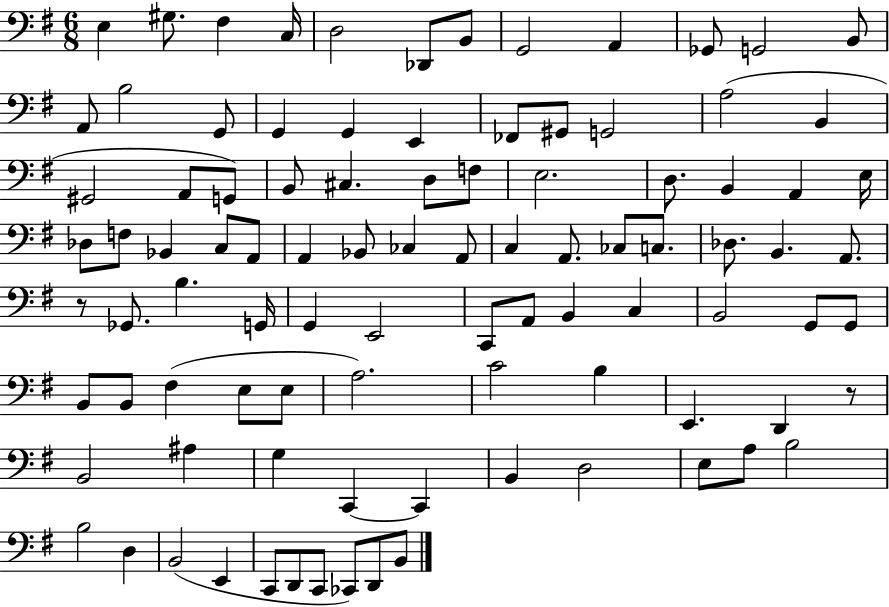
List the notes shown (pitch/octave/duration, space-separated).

E3/q G#3/e. F#3/q C3/s D3/h Db2/e B2/e G2/h A2/q Gb2/e G2/h B2/e A2/e B3/h G2/e G2/q G2/q E2/q Fb2/e G#2/e G2/h A3/h B2/q G#2/h A2/e G2/e B2/e C#3/q. D3/e F3/e E3/h. D3/e. B2/q A2/q E3/s Db3/e F3/e Bb2/q C3/e A2/e A2/q Bb2/e Cb3/q A2/e C3/q A2/e. Cb3/e C3/e. Db3/e. B2/q. A2/e. R/e Gb2/e. B3/q. G2/s G2/q E2/h C2/e A2/e B2/q C3/q B2/h G2/e G2/e B2/e B2/e F#3/q E3/e E3/e A3/h. C4/h B3/q E2/q. D2/q R/e B2/h A#3/q G3/q C2/q C2/q B2/q D3/h E3/e A3/e B3/h B3/h D3/q B2/h E2/q C2/e D2/e C2/e Cb2/e D2/e B2/e